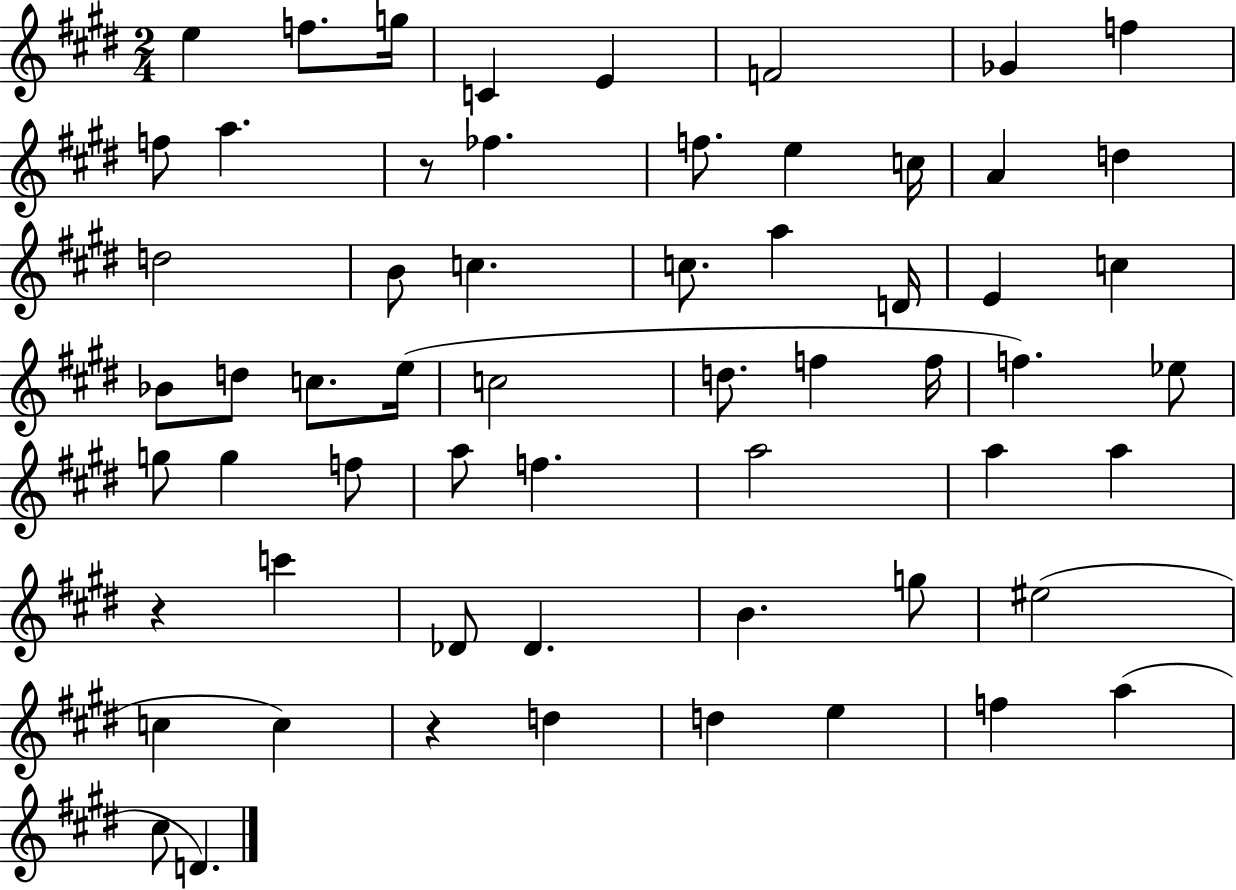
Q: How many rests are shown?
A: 3